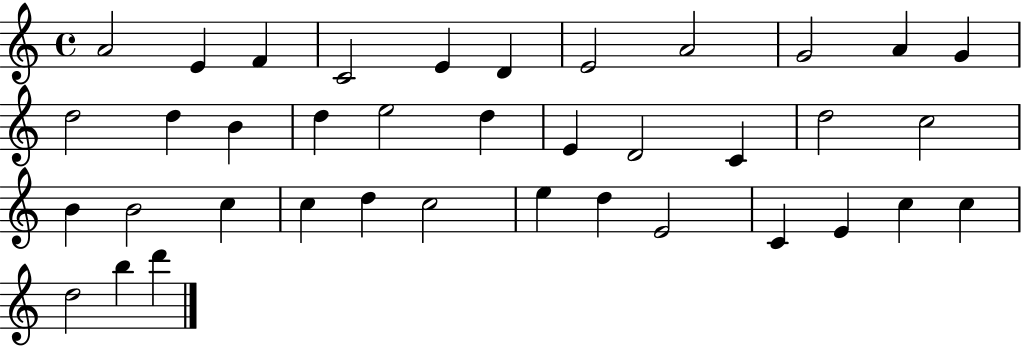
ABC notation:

X:1
T:
M:C
L:1/8
K:C
A4 E2 F2 | C4 E2 D2 | E4 A4 | G4 A2 G2 |
d4 d2 B2 | d2 e4 d2 | E2 D4 C2 | d4 c4 |
B2 B4 c2 | c2 d2 c4 | e2 d2 E4 | C2 E2 c2 c2 |
d4 b2 d'2 |]